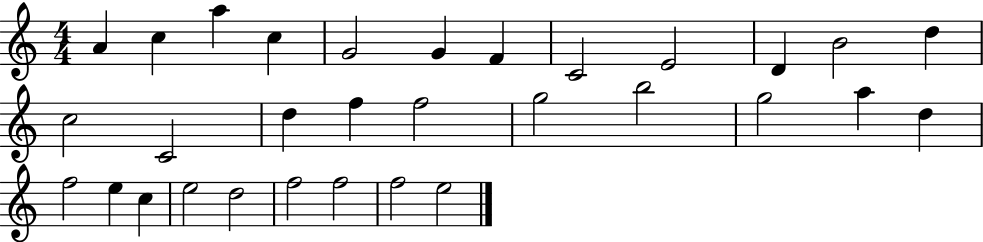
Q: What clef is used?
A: treble